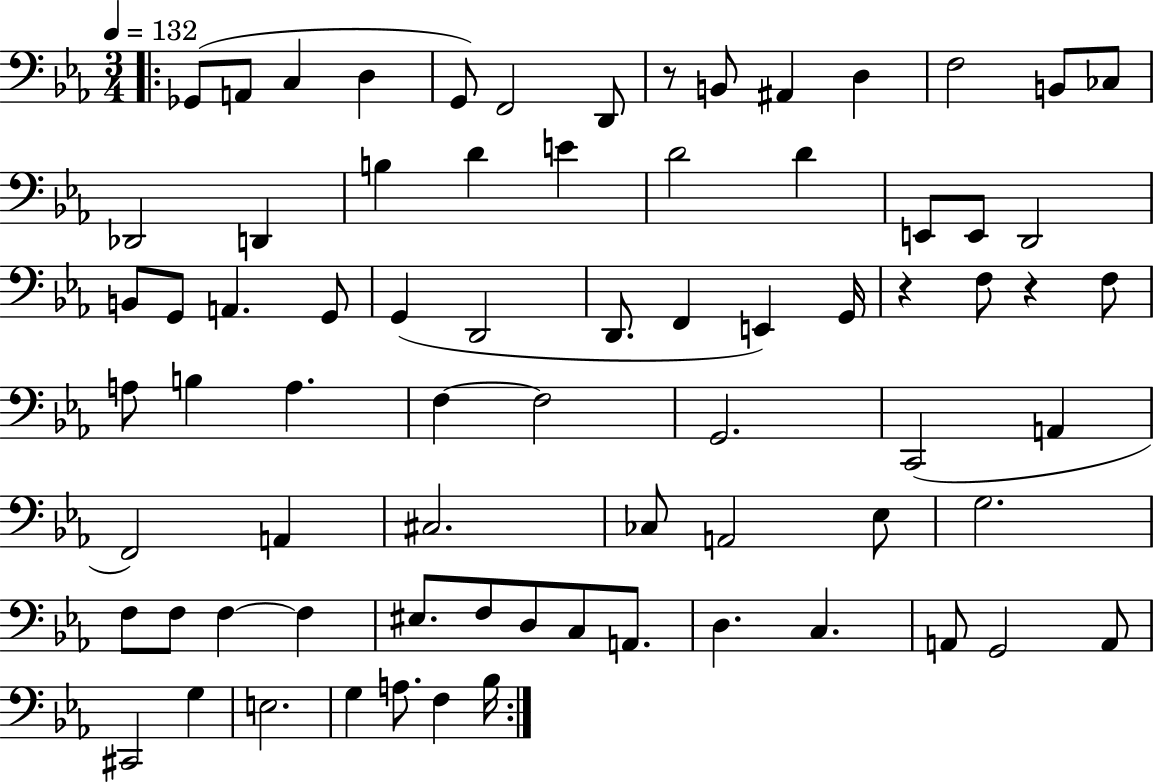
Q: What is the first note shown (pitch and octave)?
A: Gb2